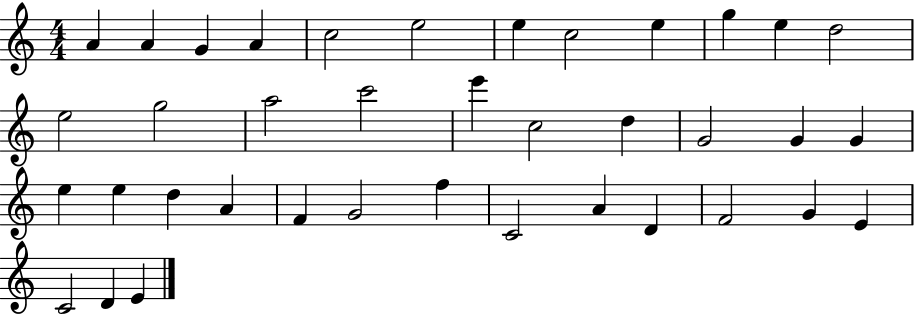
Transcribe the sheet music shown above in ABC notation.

X:1
T:
M:4/4
L:1/8
K:C
A2 A2 G2 A2 | c4 e4 | e2 c4 e2 | g2 e2 d4 |
e4 g4 | a4 c'4 | e'2 c4 d2 | G4 G2 G2 |
e2 e2 d2 A2 | F2 G4 f2 | C4 A2 D2 | F4 G2 E2 |
C4 D2 E2 |]